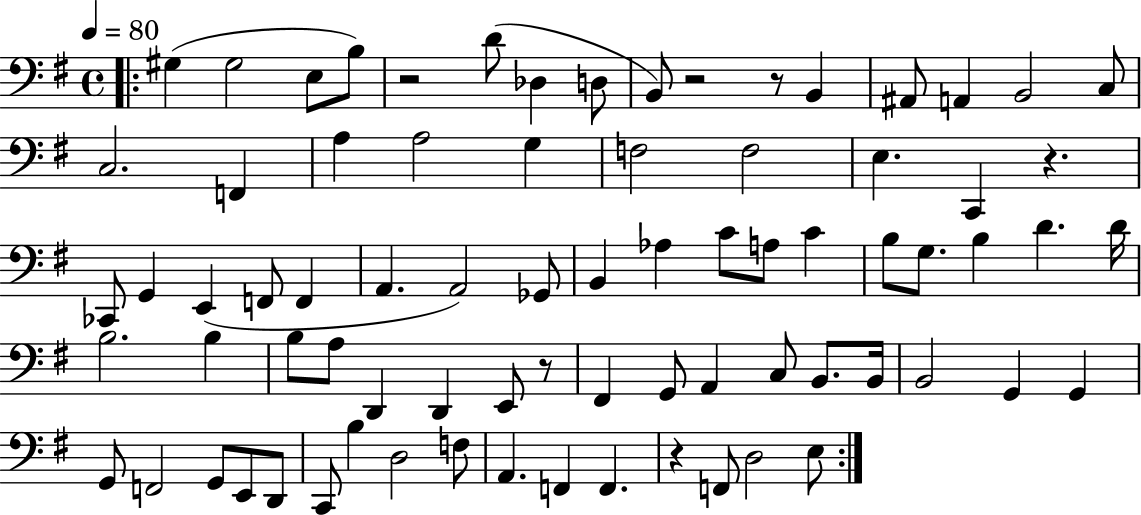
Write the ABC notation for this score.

X:1
T:
M:C
L:1/8
Q:1/4=80
K:G clef=bass
|: (^G,2 ^G,4 E, B,) | z4 (D _D,2 =D, | B,,) z4 z B,,2 | ^A,, =A,,2 B,,4 C, |
C,6 =F,,2 | A,2 A,4 G,2 | =F,4 =F,4 | E,3 C,,2 z3 |
_C,, G,,2 (E,,2 =F,, =F,,2 | A,,3 A,,4) _G,, | B,,2 _A,2 C =A, C2 | B, G,3/2 B,2 D3 D/2 |
B,6 B,2 | B, A, D,,2 D,,2 E,, z | F,,2 G,, A,,2 C, B,,3/2 B,,/2 | B,,4 G,,2 G,,2 |
G,, =F,,4 G,, E,, D,, | C,, B,2 D,4 =F, | A,,3 =F,,2 =F,,3 | z2 =F,, D,4 E, :|